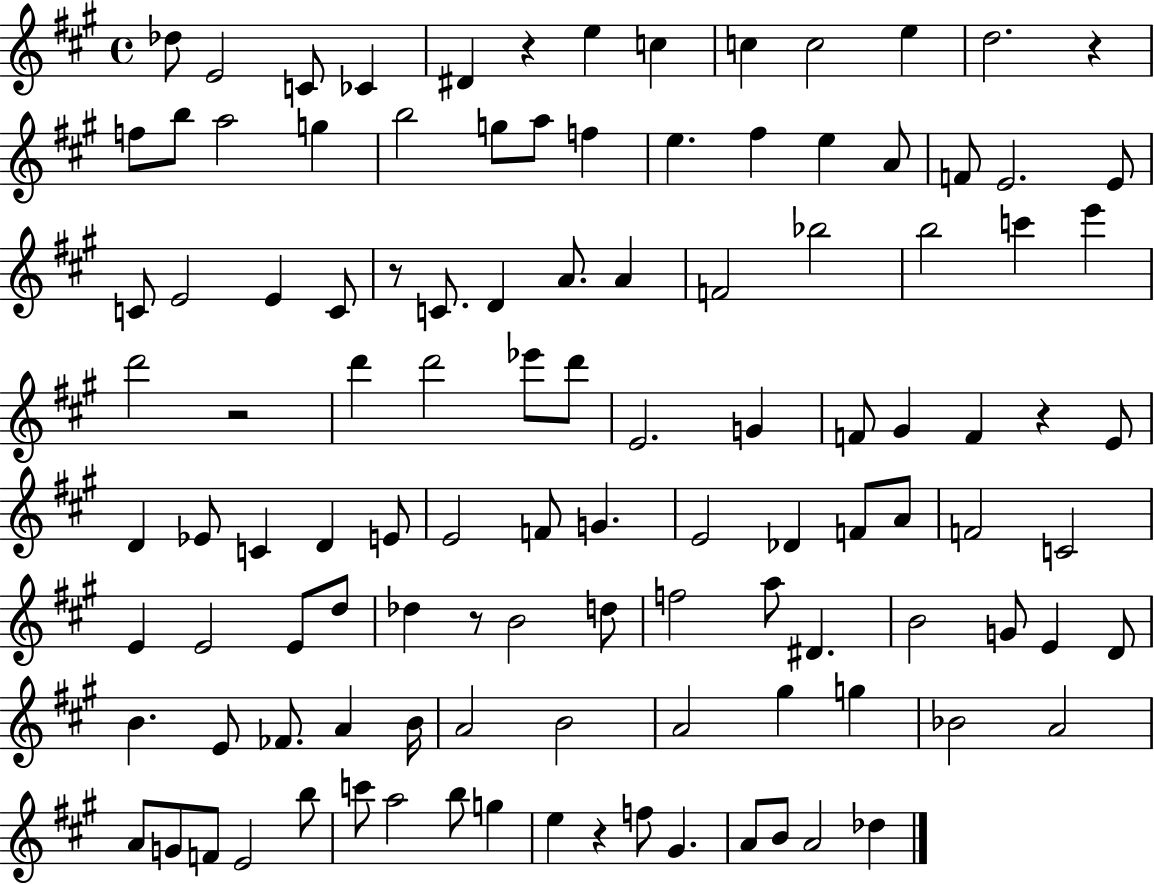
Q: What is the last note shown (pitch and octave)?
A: Db5